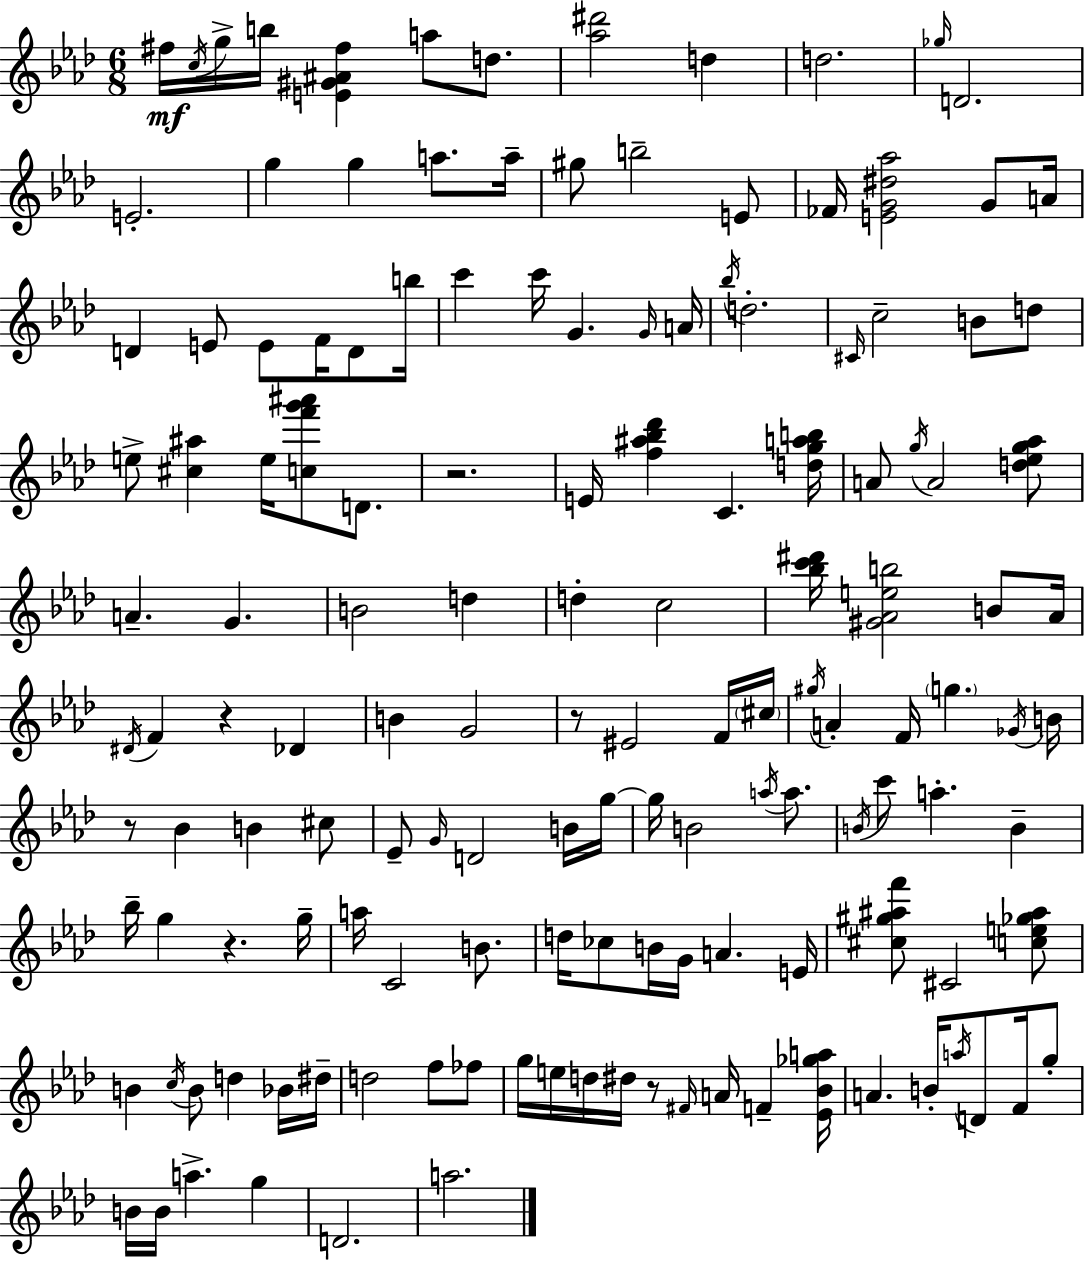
F#5/s {C5/s} G5/s B5/s [E4,G#4,A#4,F#5]/q A5/e D5/e. [Ab5,D#6]/h D5/q D5/h. {Gb5/s} D4/h. E4/h. G5/q G5/q A5/e. A5/s G#5/e B5/h E4/e Fb4/s [E4,G4,D#5,Ab5]/h G4/e A4/s D4/q E4/e E4/e F4/s D4/e B5/s C6/q C6/s G4/q. {G4/s} A4/s {Bb5/s} D5/h. {C#4/s} C5/h B4/e D5/e E5/e [C#5,A#5]/q E5/s [C5,F6,G6,A#6]/e D4/e. R/h. E4/s [F5,A#5,Bb5,Db6]/q C4/q. [D5,G5,A5,B5]/s A4/e {G5/s} A4/h [D5,Eb5,G5,Ab5]/e A4/q. G4/q. B4/h D5/q D5/q C5/h [Bb5,C6,D#6]/s [G#4,Ab4,E5,B5]/h B4/e Ab4/s {D#4/s} F4/q R/q Db4/q B4/q G4/h R/e E#4/h F4/s C#5/s {G#5/s} A4/q F4/s G5/q. {Gb4/s} B4/s R/e Bb4/q B4/q C#5/e Eb4/e {G4/s} D4/h B4/s G5/s G5/s B4/h {A5/s} A5/e. {B4/s} C6/e A5/q. B4/q Bb5/s G5/q R/q. G5/s A5/s C4/h B4/e. D5/s Cb5/e B4/s G4/s A4/q. E4/s [C#5,G#5,A#5,F6]/e C#4/h [C5,E5,Gb5,A#5]/e B4/q {C5/s} B4/e D5/q Bb4/s D#5/s D5/h F5/e Fb5/e G5/s E5/s D5/s D#5/s R/e {F#4/s} A4/s F4/q [Eb4,Bb4,Gb5,A5]/s A4/q. B4/s {A5/s} D4/e F4/s G5/e B4/s B4/s A5/q. G5/q D4/h. A5/h.